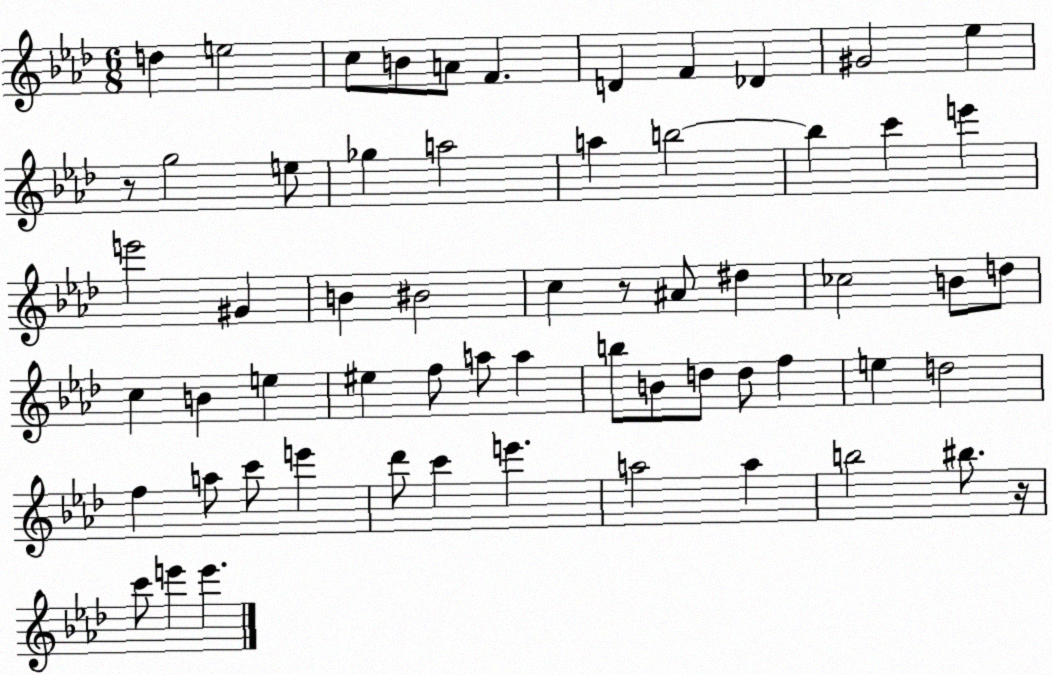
X:1
T:
M:6/8
L:1/8
K:Ab
=d2 =e4 | c =B =A F3 | =D2 F2 _D2 | ^G4 e2 |
z g4 =e | _g2 =a4 | =a2 =b4- | =b2 c'2 =e'2 |
=e'4 ^G2 | =B2 ^B4 | c2 z ^A ^d2 | _c4 =B =d |
c2 =B2 =e2 | ^e2 f =a =a2 | =b =B =d =d f2 | =e2 =d4 |
f2 =a c' =e'2 | d' c'2 =e'3 | =a4 =a2 | =b4 ^b3/2 z/2 |
c' =e'2 =e'3 |]